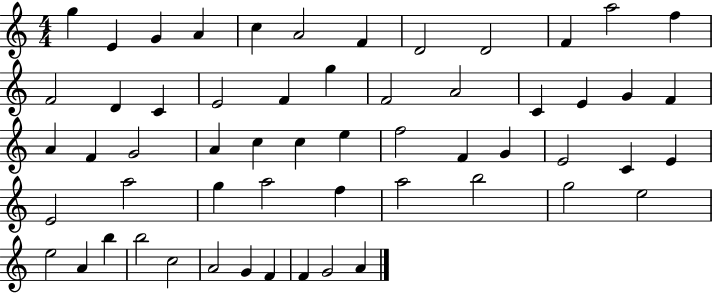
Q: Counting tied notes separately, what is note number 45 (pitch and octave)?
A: G5